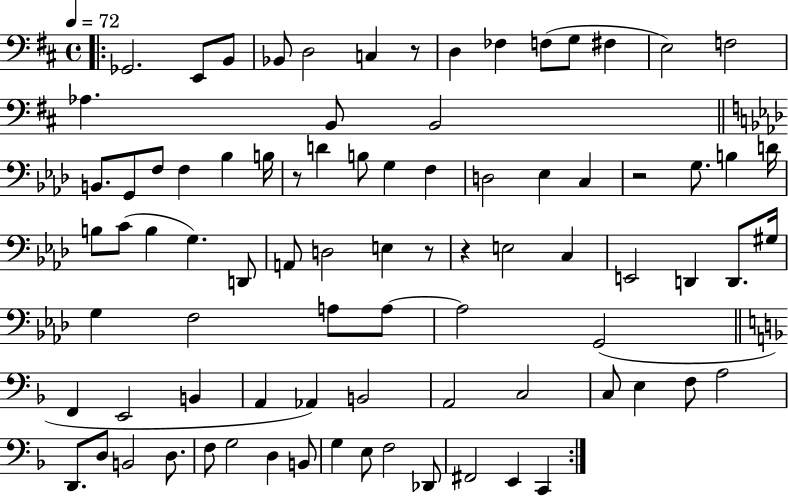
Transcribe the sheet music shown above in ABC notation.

X:1
T:
M:C
L:1/8
Q:1/4=72
K:D clef=bass
|: _G,,6 E,, B,, | _B,, D,4 =C,2 z | D,2 _F,2 (=F, G, ^F,2 | E,4) =F,4 |
_A,3 B,, B,,4 ||
K:Ab clef=bass
=B,,3/2 G,, F, F,2 _B,2 =B,/2 | z =D2 =B, G,2 F,2 | =D,4 E,2 C,2 | z4 G,3/2 =B,2 =D/2 |
=B, (C =B,2 G,3) =D,, | =A,, =D,4 =E,2 z | z2 =E,4 C,2 | =E,,4 =D,,2 =D,,3/2 ^G,/2 |
G,2 F,4 =A, =A,- | =A,4 (G,,4 ||
K:F clef=bass
F,,2 E,,4 =B,,2 | A,,2 _A,,2) =B,,4 | A,,4 C,4 | C, E,2 F, A,4 |
D,,3/2 D, =B,,4 D,3/2 | F, G,4 D,2 =B,, | G,2 E, F,4 _D,, | ^F,,4 E,,2 C,,2 :|